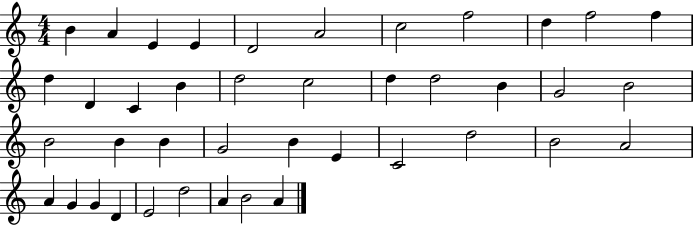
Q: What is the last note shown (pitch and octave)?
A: A4